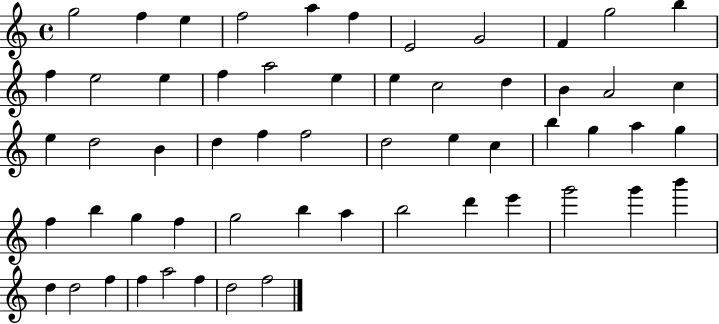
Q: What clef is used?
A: treble